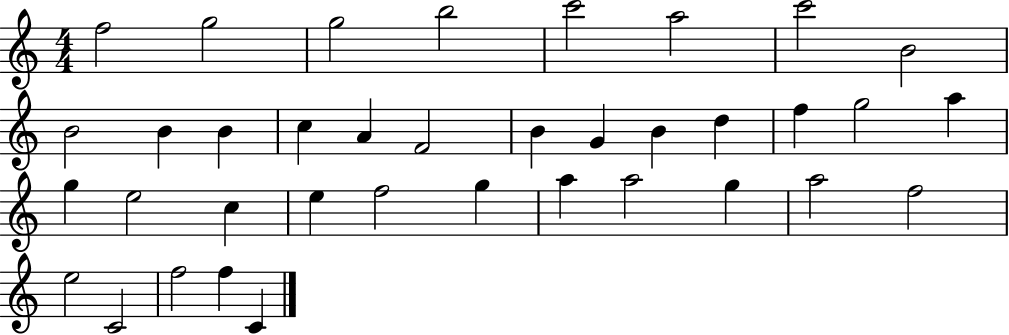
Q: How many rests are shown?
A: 0